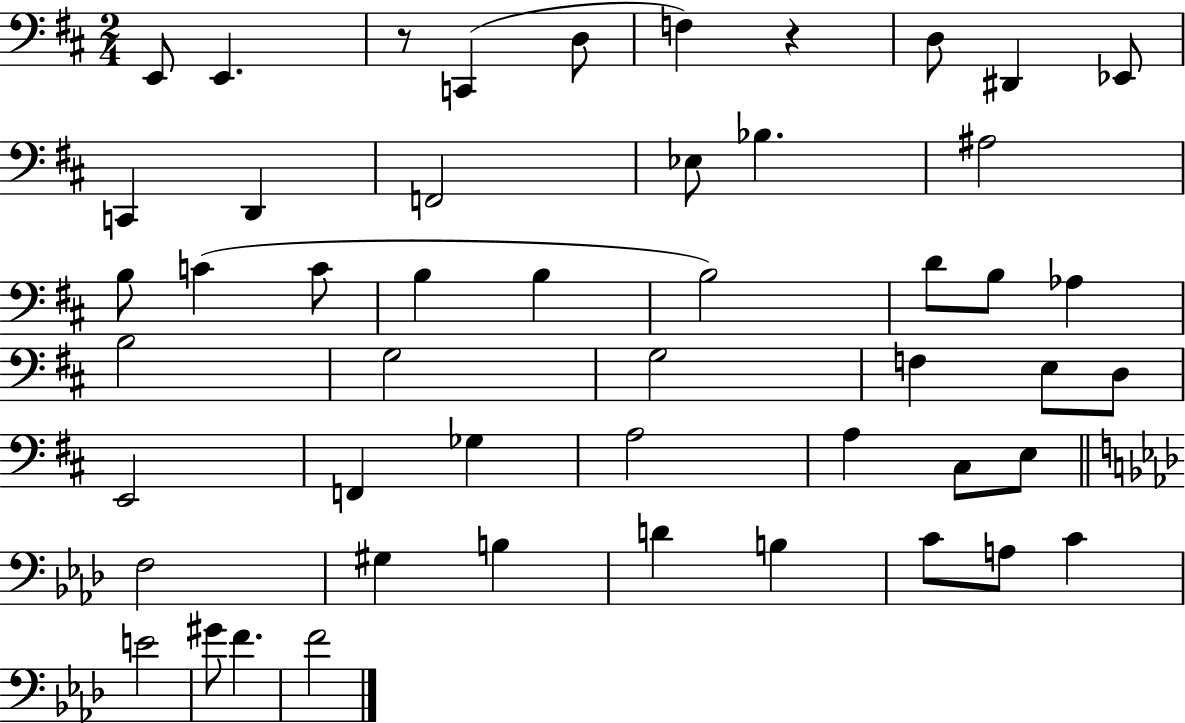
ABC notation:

X:1
T:
M:2/4
L:1/8
K:D clef=bass
E,, E,,3 | z (=C,,2 D, | =F,2) z2 | D, ^D,,2 _E,, |
=C,,2 D,,2 | =F,,4 | _E, _B,3 | ^A,4 |
B, (=C2 =C | B,2 B,2 | B,4) | D B, _A,2 |
B,4 | G,4 | G,4 | =F,2 E, D, |
E,,4 | =F,,2 _G,2 | A,4 | A,2 C, E, ||
K:Fm clef=bass
F,4 | ^G,2 =B,2 | =D2 =B,2 | C =A, C2 |
=E4 | ^G F3 | F4 |]